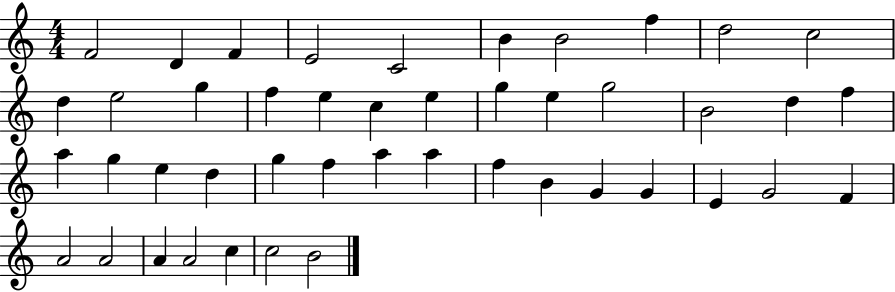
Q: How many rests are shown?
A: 0